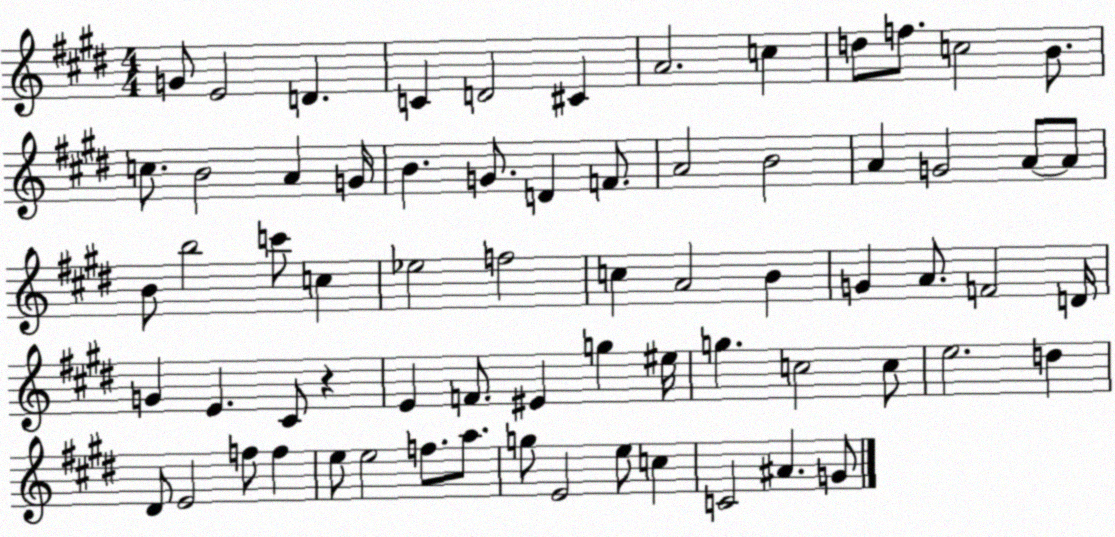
X:1
T:
M:4/4
L:1/8
K:E
=G E4 =D3 | =C2 =D4 ^C2 | A6 =c2 | =d =f3/2 =c4 B3/2 |
=c3/2 B4 A2 =G/2 | B3 =G3/2 =D2 =F3/2 | A4 B4 | A2 =G4 A- A |
B b4 =c' =c2 | _e4 =f4 | =c2 A4 B2 | =G2 A3/2 =F4 =D/2 |
=G2 E3 C z2 | E2 =F3/2 ^E2 =g2 ^e/2 | =g3 =c4 =c | e6 =d2 |
D E4 =f =f2 | e e4 =f3/2 a3/2 | =g E4 e =c2 | =C4 ^A3 =G |]